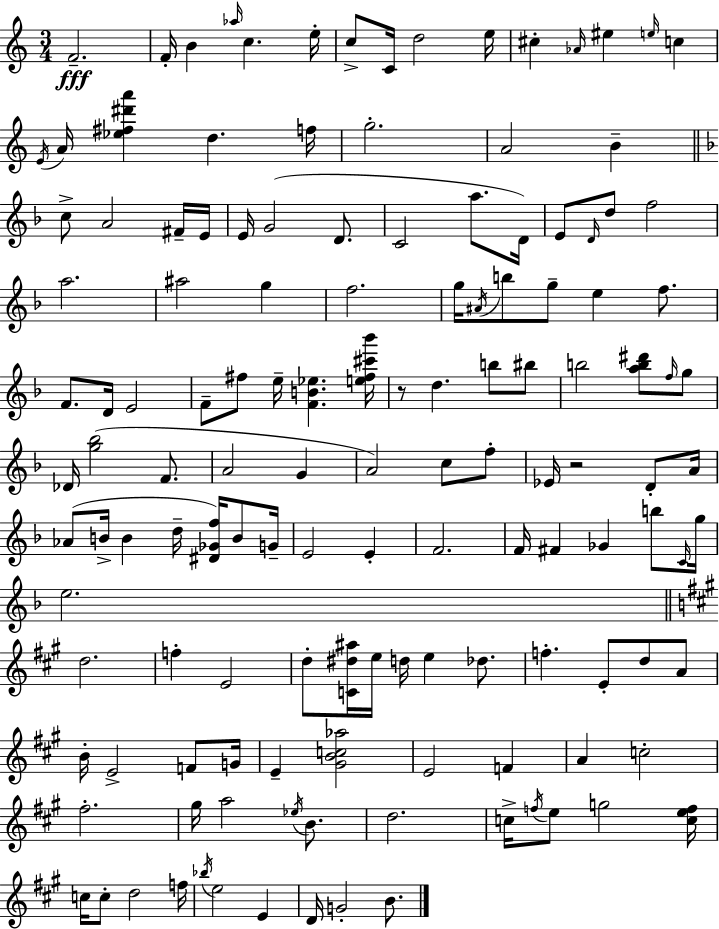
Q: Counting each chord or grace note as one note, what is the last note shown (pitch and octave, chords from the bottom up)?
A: B4